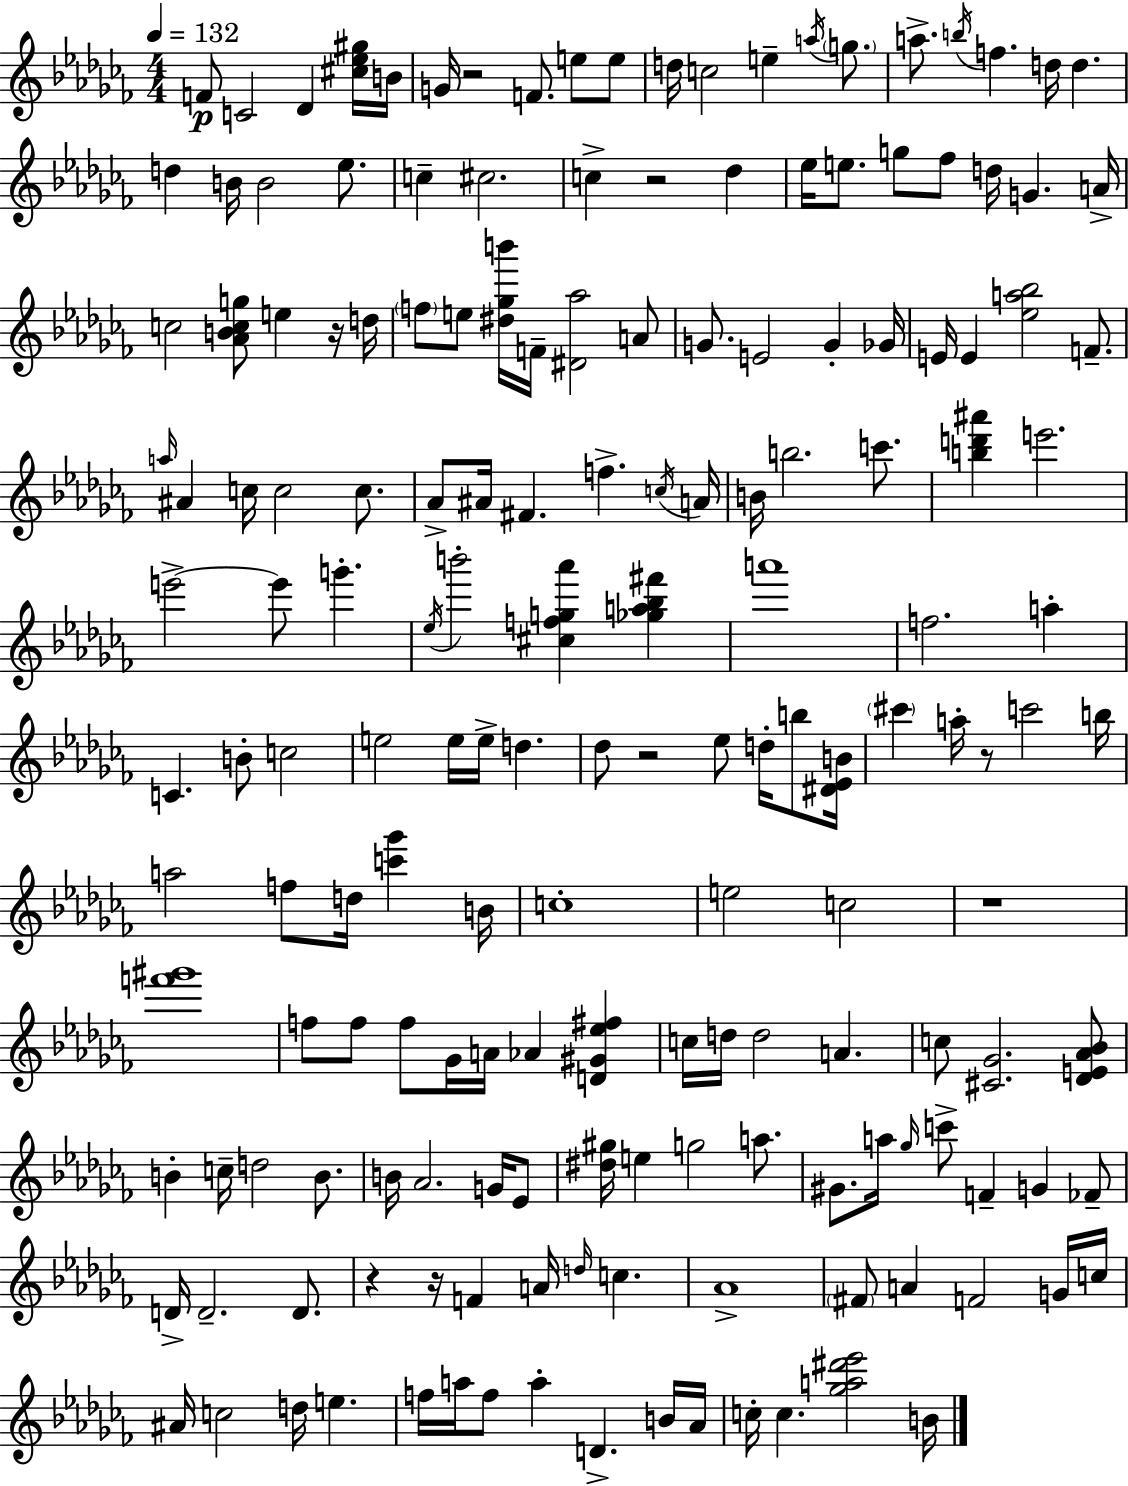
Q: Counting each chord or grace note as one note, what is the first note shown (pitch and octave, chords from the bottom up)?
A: F4